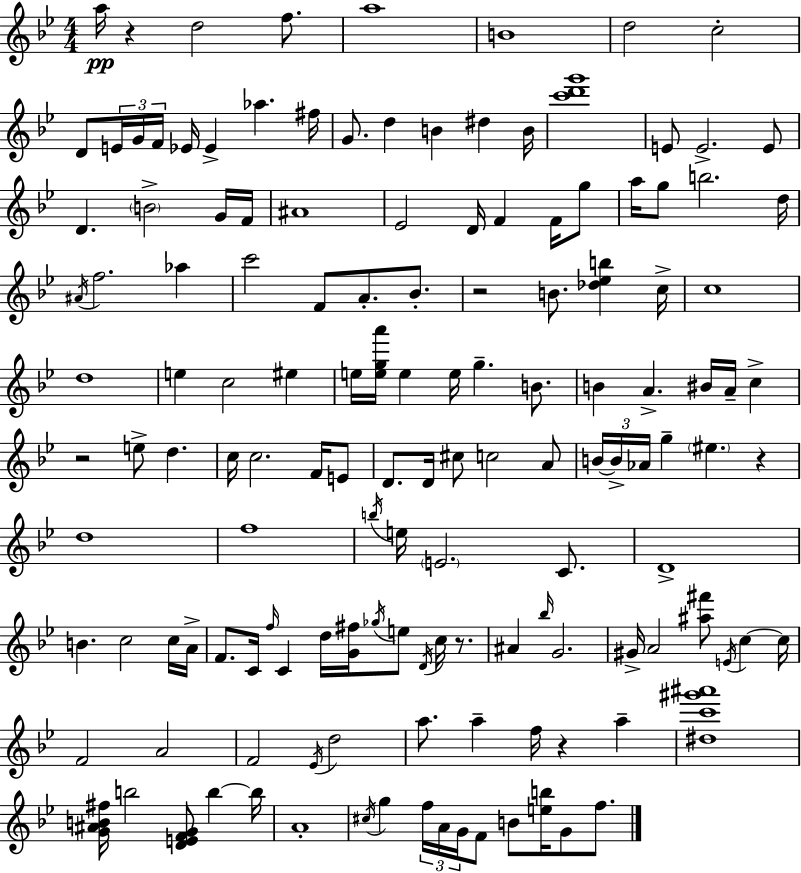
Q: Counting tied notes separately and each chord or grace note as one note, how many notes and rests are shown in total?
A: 142